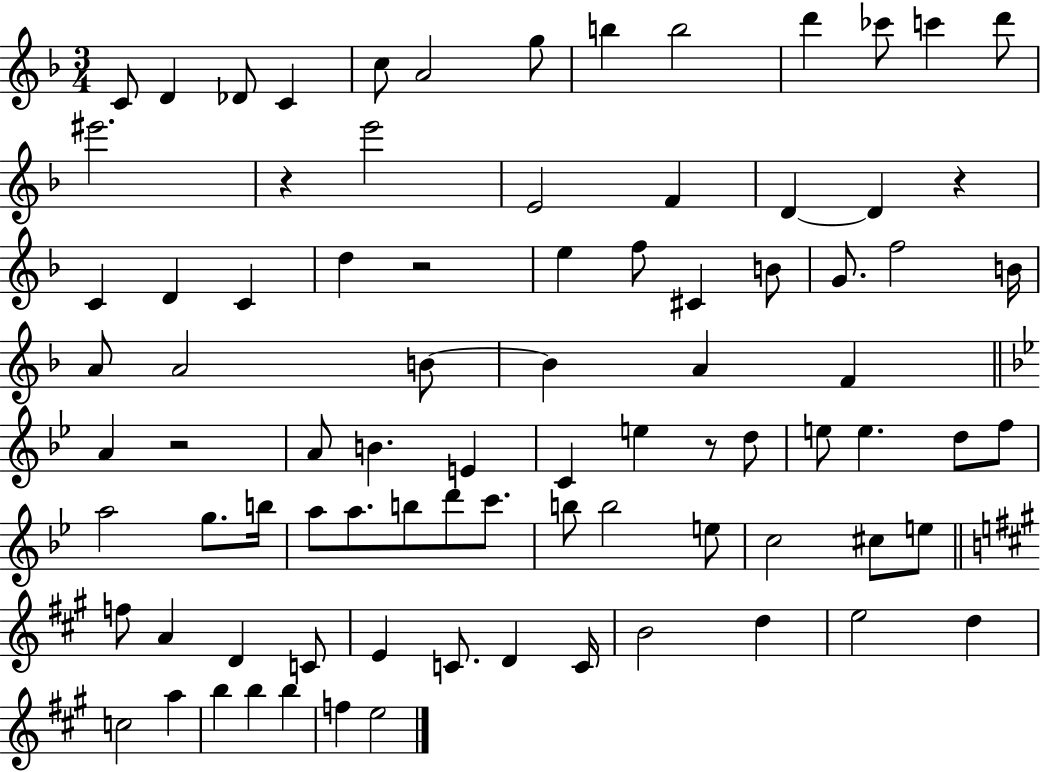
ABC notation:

X:1
T:
M:3/4
L:1/8
K:F
C D2 _D C2 | c A4 g | =b2 =b4 | d'2 _c' =c'2 d' |
^e'6 | z2 e'4 | E4 F2 | D2- D2 z2 |
C2 D2 C2 | d2 z4 | e2 f ^C2 =B | G3/2 f4 =B/2 |
A A4 =B- | =B2 A2 F2 ||
K:Bb
A2 z4 | A =B3 =E2 | C2 =e2 z d | =e =e3 d f |
a4 g3/2 =b/2 | a a3/2 =b d' c'3/2 | =b =b4 =e | c4 ^c =e ||
K:A
=f A2 D2 =C | E2 =C3/2 D2 =C/2 | B4 d2 | e4 d2 |
=c4 a2 | b2 b2 b2 | =f2 e4 |]